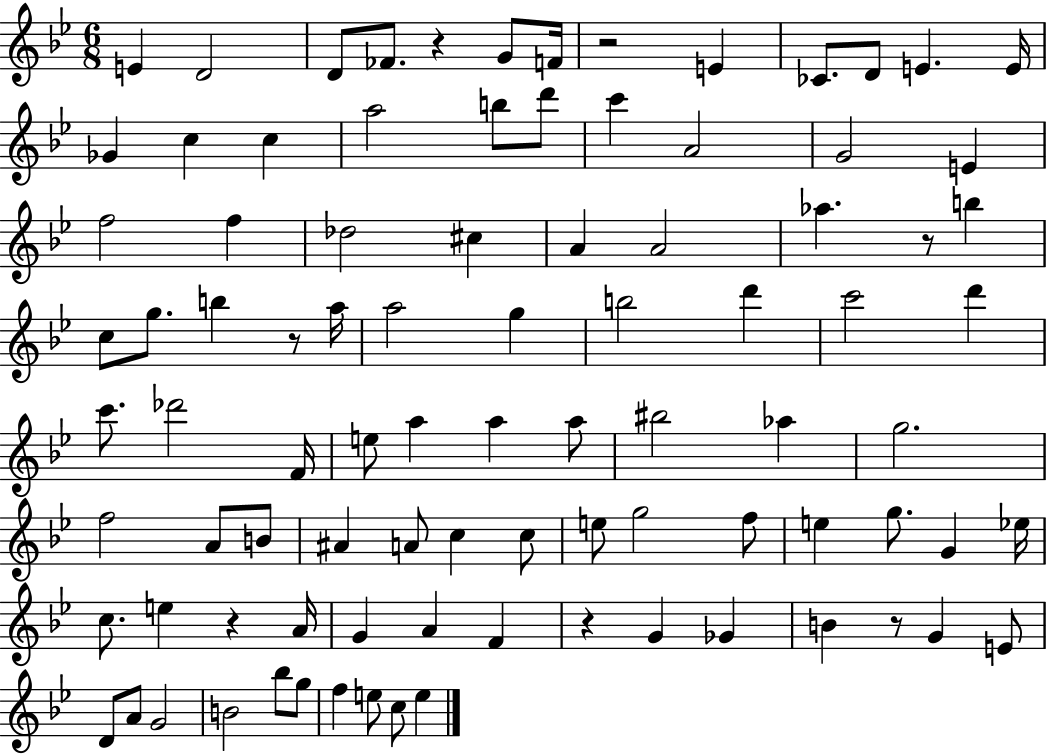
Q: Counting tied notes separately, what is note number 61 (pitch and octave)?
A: G5